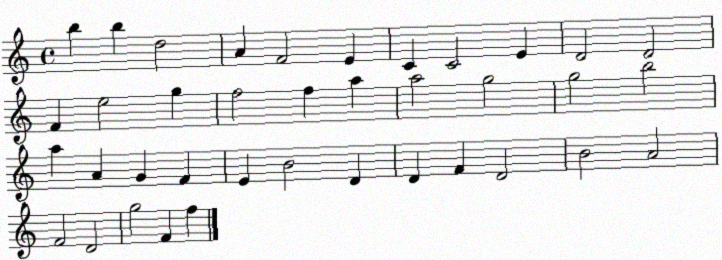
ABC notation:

X:1
T:
M:C
L:1/8
K:C
b2 b2 d4 | A2 F4 E2 | C2 C4 E2 | D4 D4 |
F2 e4 g2 | f4 f2 a2 | a4 g4 | g4 b4 |
a2 A2 G2 F2 | E2 B4 D2 | D2 F2 D4 | B4 A4 |
F4 D4 | g4 F2 f2 |]